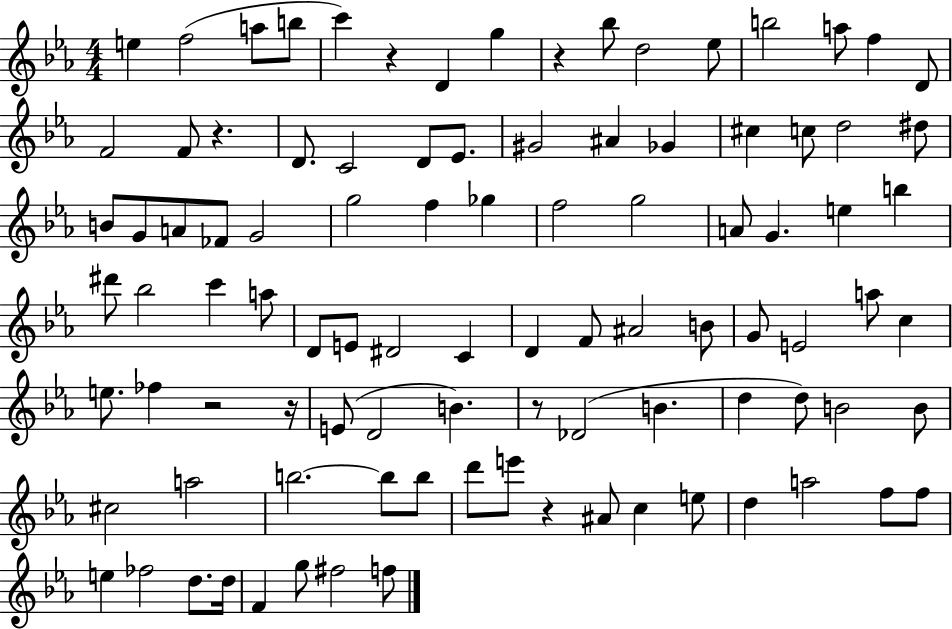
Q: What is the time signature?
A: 4/4